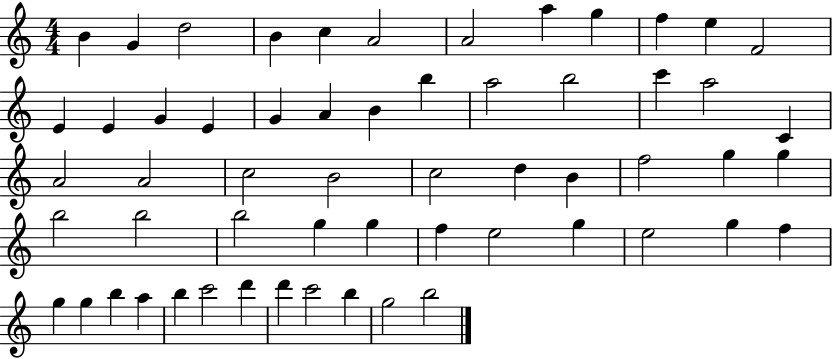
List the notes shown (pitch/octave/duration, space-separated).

B4/q G4/q D5/h B4/q C5/q A4/h A4/h A5/q G5/q F5/q E5/q F4/h E4/q E4/q G4/q E4/q G4/q A4/q B4/q B5/q A5/h B5/h C6/q A5/h C4/q A4/h A4/h C5/h B4/h C5/h D5/q B4/q F5/h G5/q G5/q B5/h B5/h B5/h G5/q G5/q F5/q E5/h G5/q E5/h G5/q F5/q G5/q G5/q B5/q A5/q B5/q C6/h D6/q D6/q C6/h B5/q G5/h B5/h